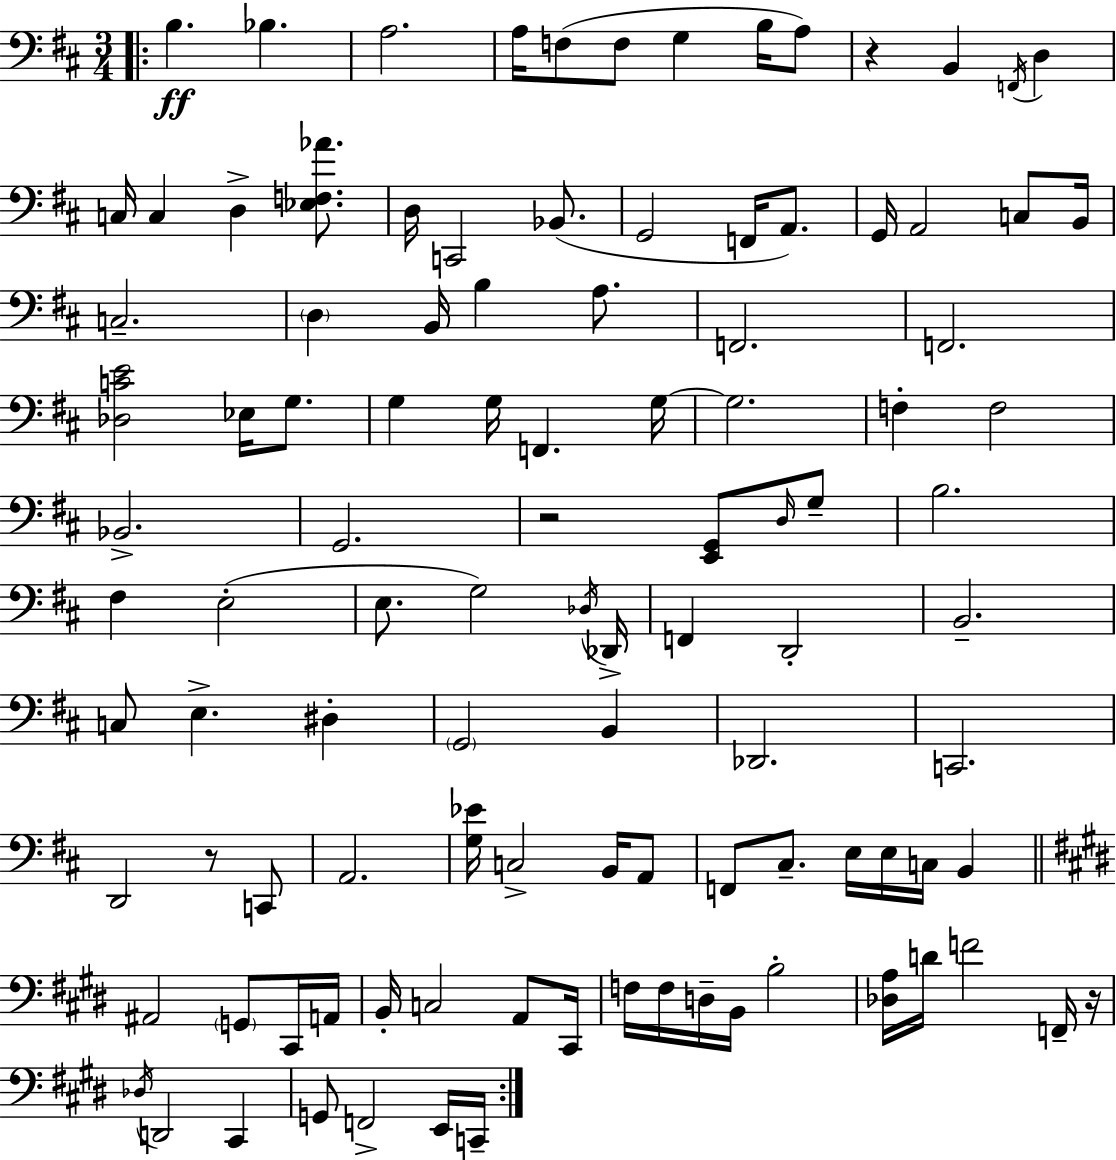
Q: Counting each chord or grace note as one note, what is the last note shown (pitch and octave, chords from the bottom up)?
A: C2